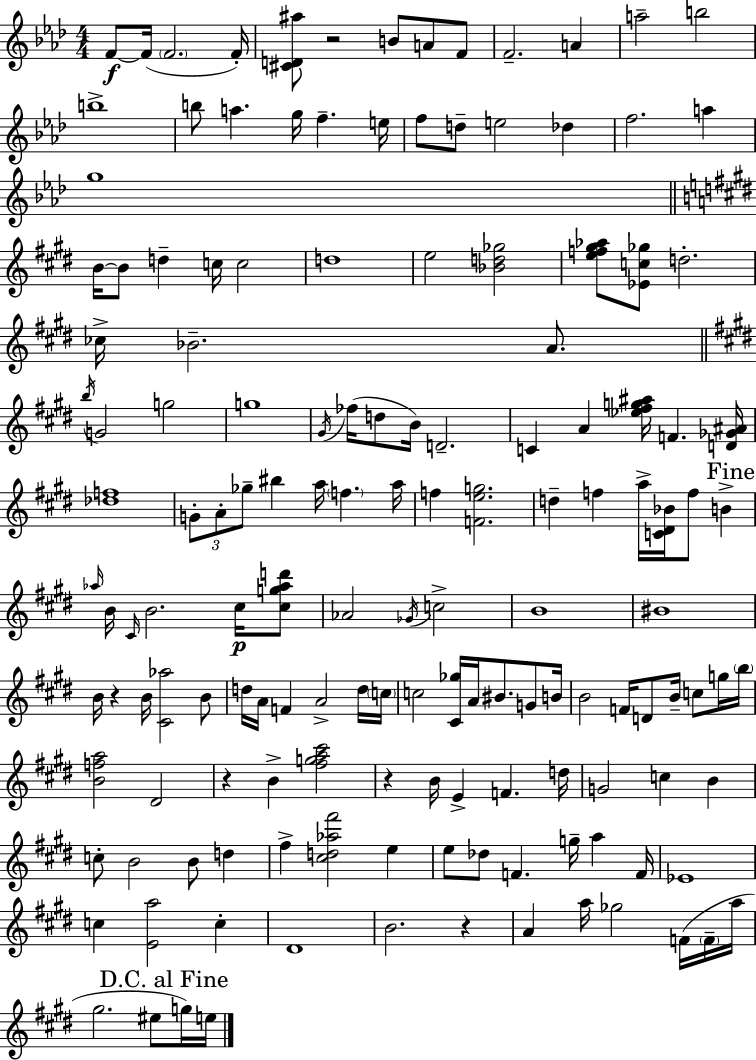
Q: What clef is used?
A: treble